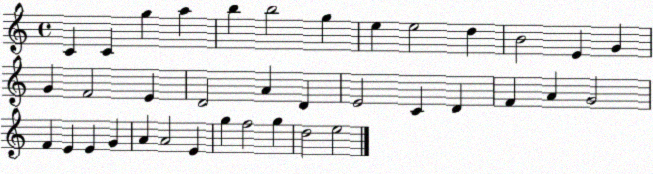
X:1
T:
M:C
L:1/8
K:C
C2 C2 g2 a2 | b2 b4 g2 | e2 e4 d2 | B4 E2 G2 |
G2 F4 E2 | D4 A2 D2 | E4 C2 D2 | F2 A2 G4 |
F2 E2 E2 G2 | A2 A4 E2 | g2 f4 g2 | d4 e4 |]